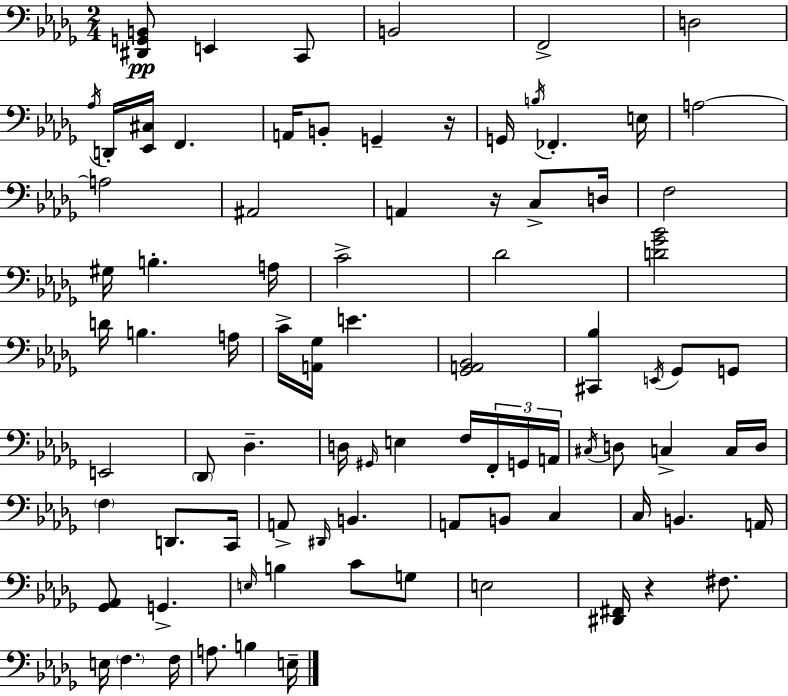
X:1
T:
M:2/4
L:1/8
K:Bbm clef=bass
!pp![^D,,=G,,=B,,] =E,,2 C,, | =B,,4 | !accent!F,,4 | =D,4 |
{/A,/2} .=D,,/2 [E,,^C,]/2 F,,3 | =A,,/2 .=B,, !tenuto!=G,,2 z/2 | =G,,/2 {/=B,/2} ._F,,3 =E,/2 | =A,4- |
=A,4 | ^A,,4 | =A,,2 z/2 !accent!C, =D,/2 | F,4 |
^G,/2 .=B,3 =A,/2 | !accent!C4 | D4 | [=DGB]4 |
=D/2 =B,3 =A,/2 | !accent!C/2 [=A,,G,]/2 =E3 | [G,,=A,,B,,]4 | [^C,,B,]2 {/=E,,/2} G,, =G,, |
=E,,4 | D,, !tenuto!D,3 | =D,/2 {^G,,/2} =E,2 F,/2 (3.F,,/2 =G,,/2 =A,,/2 | {/^C,/2} =D, !accent!=C,2 =C,/2 =D,/2 |
F,2 =D,,3/2 C,,/2 | !accent!=A,, {^D,,/2} =B,,3 | =A,, =B,, C,2 | C,/2 =B,,3 =A,,/2 |
[G,,A,,] !accent!=G,,3 | {=E,/2} =B,2 C =G, | =E,4 | [^D,,^F,,]/2 z2 ^F,3/2 |
=E,/2 F,3 F,/2 | =A,3/2 =B,2 !tenuto!=E,/2 |]